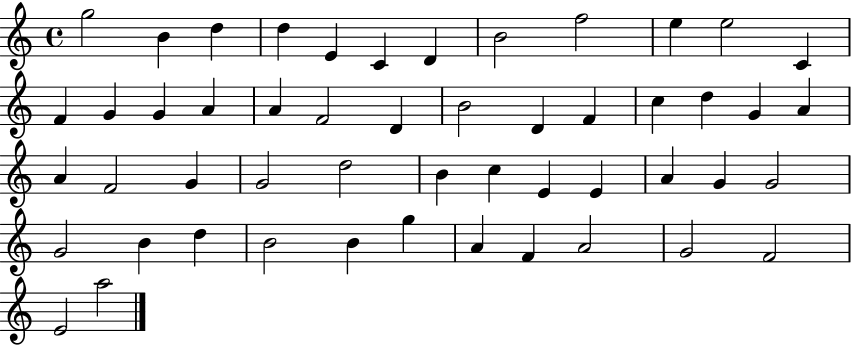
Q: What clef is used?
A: treble